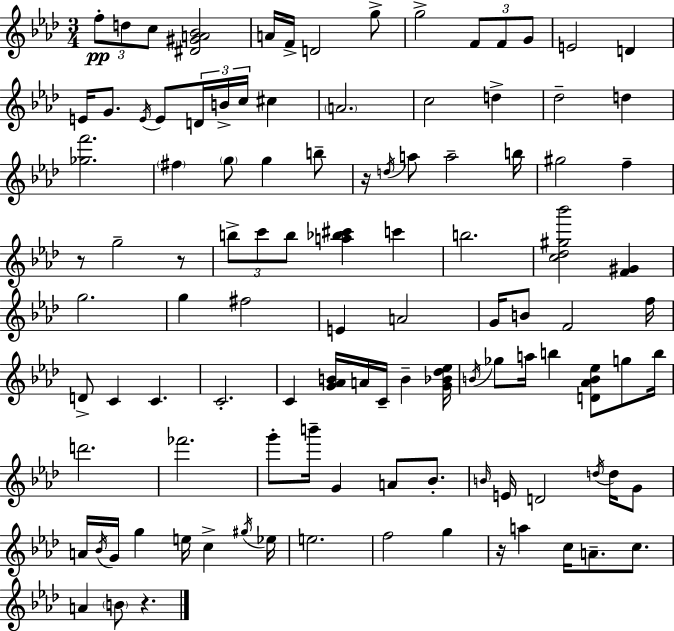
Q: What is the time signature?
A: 3/4